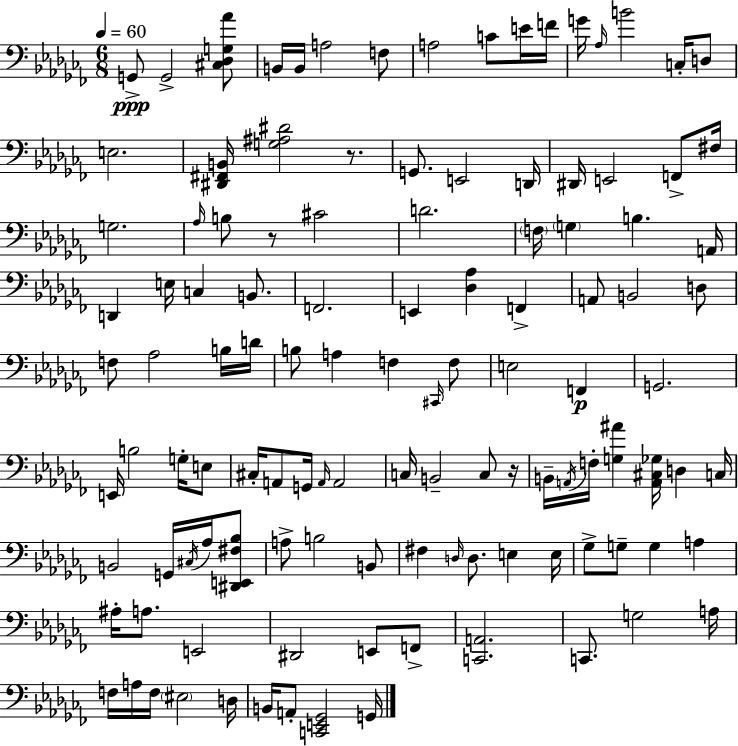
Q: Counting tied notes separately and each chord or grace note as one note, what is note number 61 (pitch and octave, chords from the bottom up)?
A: G3